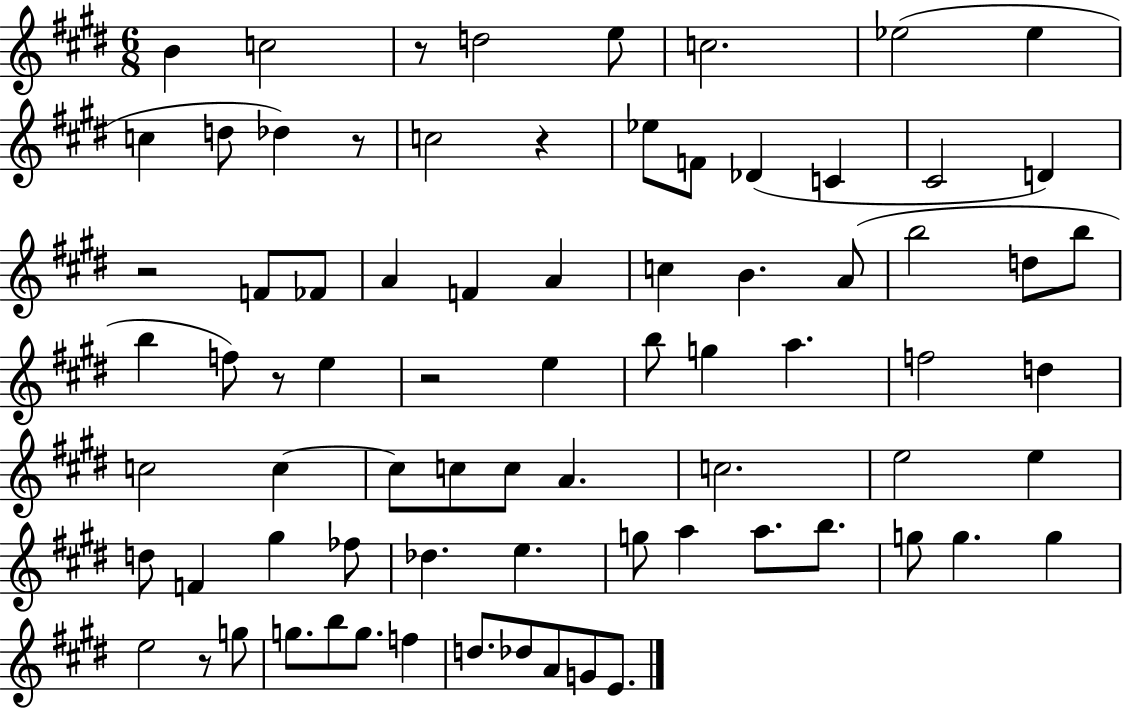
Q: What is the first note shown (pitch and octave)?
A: B4